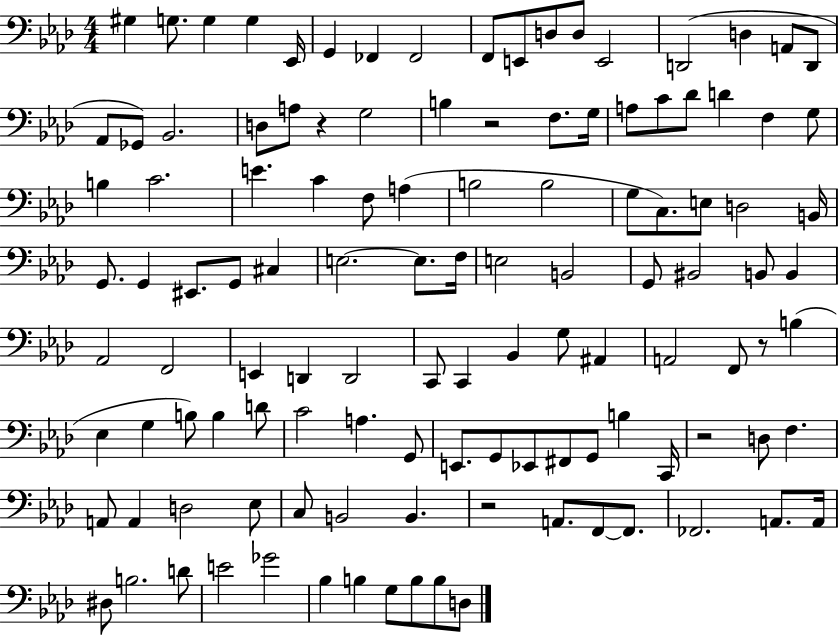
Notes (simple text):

G#3/q G3/e. G3/q G3/q Eb2/s G2/q Fb2/q Fb2/h F2/e E2/e D3/e D3/e E2/h D2/h D3/q A2/e D2/e Ab2/e Gb2/e Bb2/h. D3/e A3/e R/q G3/h B3/q R/h F3/e. G3/s A3/e C4/e Db4/e D4/q F3/q G3/e B3/q C4/h. E4/q. C4/q F3/e A3/q B3/h B3/h G3/e C3/e. E3/e D3/h B2/s G2/e. G2/q E#2/e. G2/e C#3/q E3/h. E3/e. F3/s E3/h B2/h G2/e B#2/h B2/e B2/q Ab2/h F2/h E2/q D2/q D2/h C2/e C2/q Bb2/q G3/e A#2/q A2/h F2/e R/e B3/q Eb3/q G3/q B3/e B3/q D4/e C4/h A3/q. G2/e E2/e. G2/e Eb2/e F#2/e G2/e B3/q C2/s R/h D3/e F3/q. A2/e A2/q D3/h Eb3/e C3/e B2/h B2/q. R/h A2/e. F2/e F2/e. Fb2/h. A2/e. A2/s D#3/e B3/h. D4/e E4/h Gb4/h Bb3/q B3/q G3/e B3/e B3/e D3/e